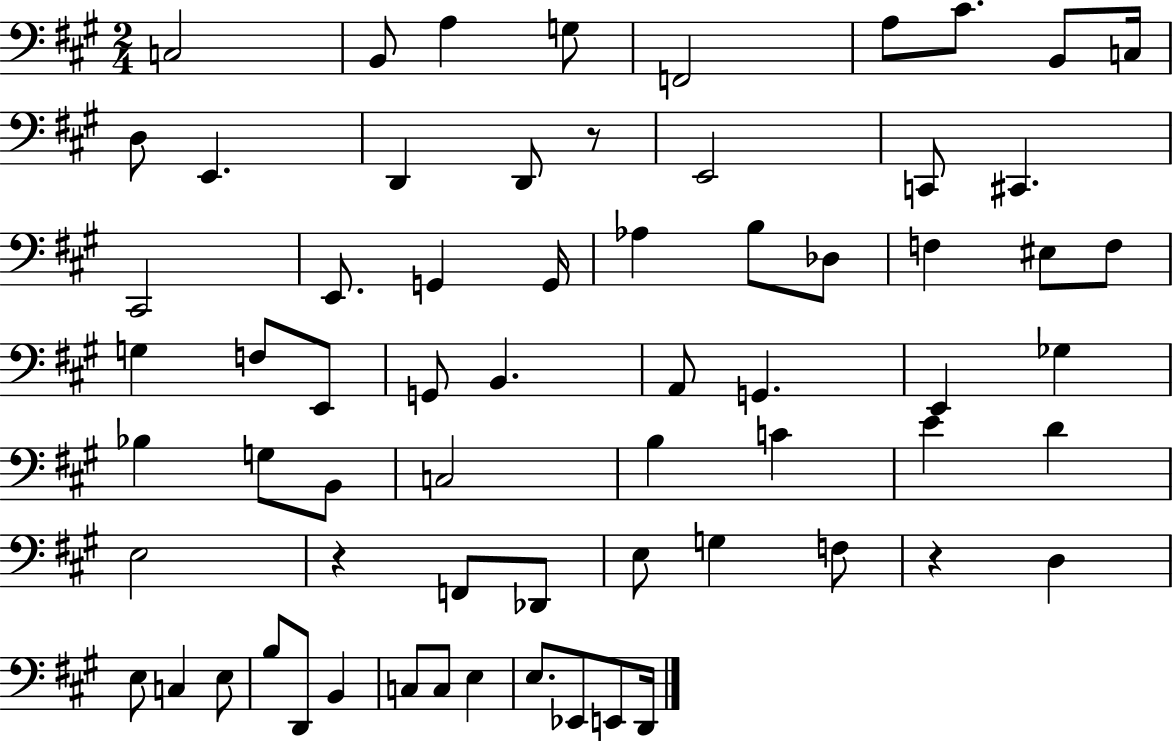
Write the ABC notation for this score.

X:1
T:
M:2/4
L:1/8
K:A clef=bass
=C,4 | B,, A,2 =G, | =F,,4 | A, C3/2 B,, =C,/2 |
D, E,,3 | D,,2 D,, z | E,,4 | =C,, ^C,,3 |
C,,4 | E,,3/2 =G,,2 =G,,/2 | _A,2 B, _D, | =F,2 ^E, =F, |
=G,2 =F, E,, | =G,, B,,3 | A,, =G,,3 | E,,2 _G,2 |
_B,2 =G, =B,, | =C,4 | B,2 =C2 | E2 D2 |
E,4 | z2 =F,, _D,, | E, =G,2 =F, | z2 D,2 |
E, =C,2 E, | B, D,, B,,2 | =C, =C, E,2 | E,3/2 _E,, =E,, D,,/2 |]